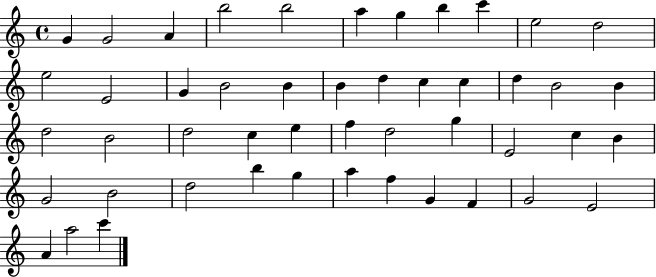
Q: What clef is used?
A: treble